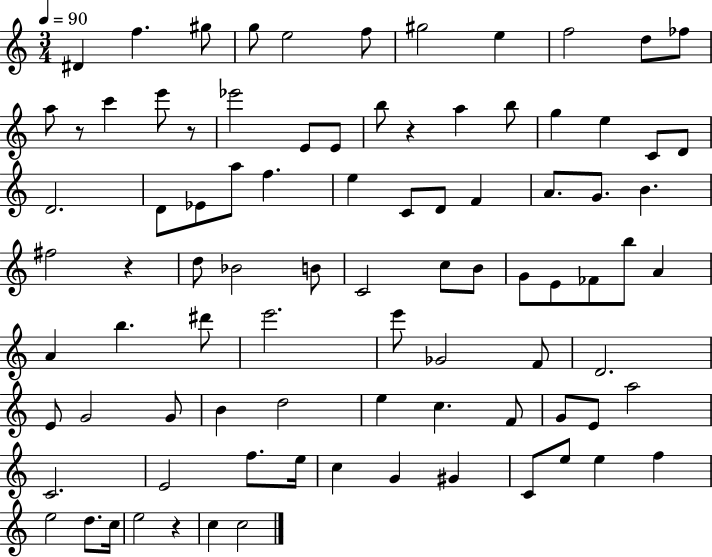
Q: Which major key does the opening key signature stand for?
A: C major